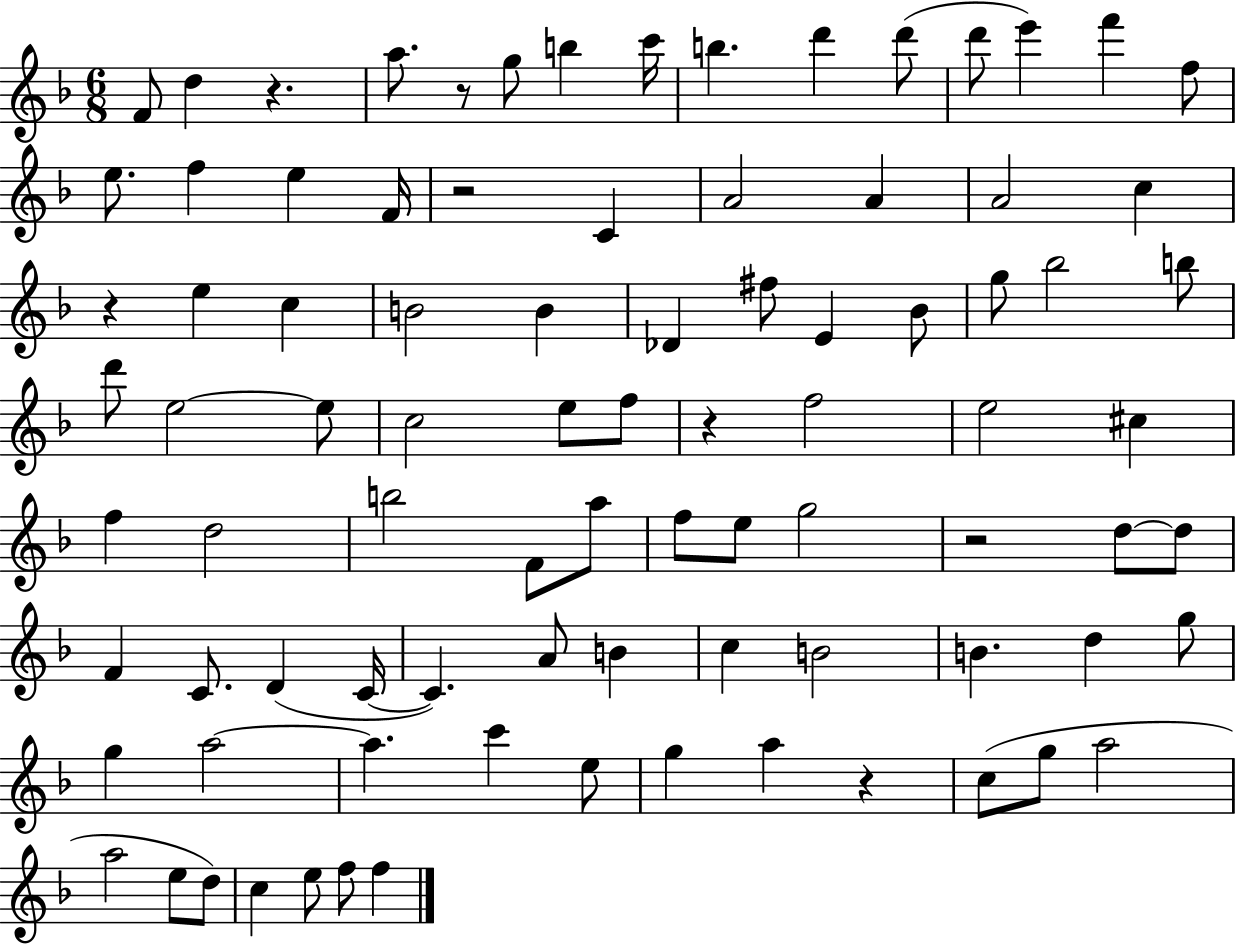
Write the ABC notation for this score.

X:1
T:
M:6/8
L:1/8
K:F
F d2 z3 | a3/2 z g =b2 c'/2 | =b3 d'2 (d' | d' e'2) f'2 f |
e3/2 f2 e2 F/2 | z4 C2 | A4 A2 | A4 c2 |
z2 e2 c2 | =B4 =B2 | _D2 ^f E2 B | g b4 =b |
d' e4- e | c4 e f | z2 f4 | e4 ^c2 |
f2 d4 | =b4 F a | f e g4 | z4 d- d |
F2 C3/2 (D2 C/2- | C3) A =B2 | c2 =B4 | =B3 d2 g |
g2 a4- | a3 c'2 e | g2 a2 z2 | (c g a4 |
a4 e d) | c2 e f f2 |]